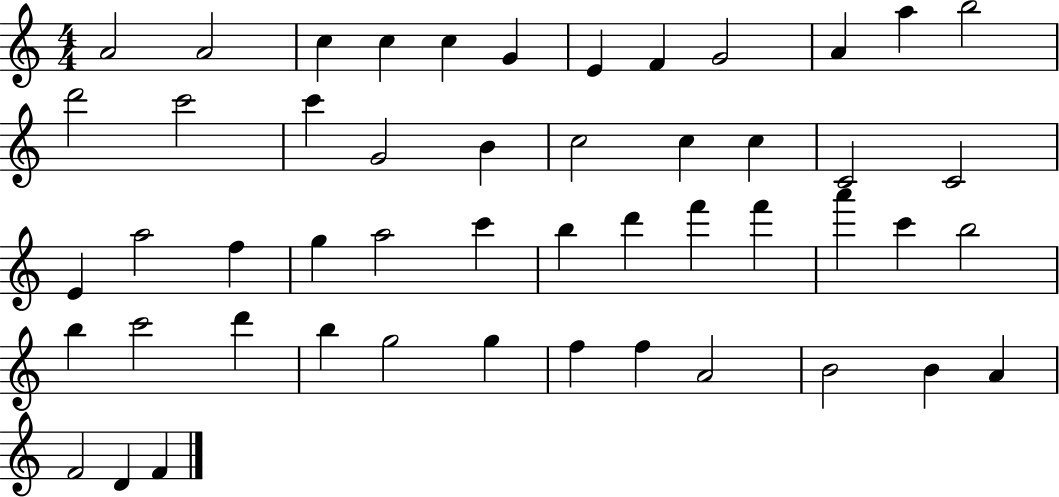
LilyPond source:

{
  \clef treble
  \numericTimeSignature
  \time 4/4
  \key c \major
  a'2 a'2 | c''4 c''4 c''4 g'4 | e'4 f'4 g'2 | a'4 a''4 b''2 | \break d'''2 c'''2 | c'''4 g'2 b'4 | c''2 c''4 c''4 | c'2 c'2 | \break e'4 a''2 f''4 | g''4 a''2 c'''4 | b''4 d'''4 f'''4 f'''4 | a'''4 c'''4 b''2 | \break b''4 c'''2 d'''4 | b''4 g''2 g''4 | f''4 f''4 a'2 | b'2 b'4 a'4 | \break f'2 d'4 f'4 | \bar "|."
}